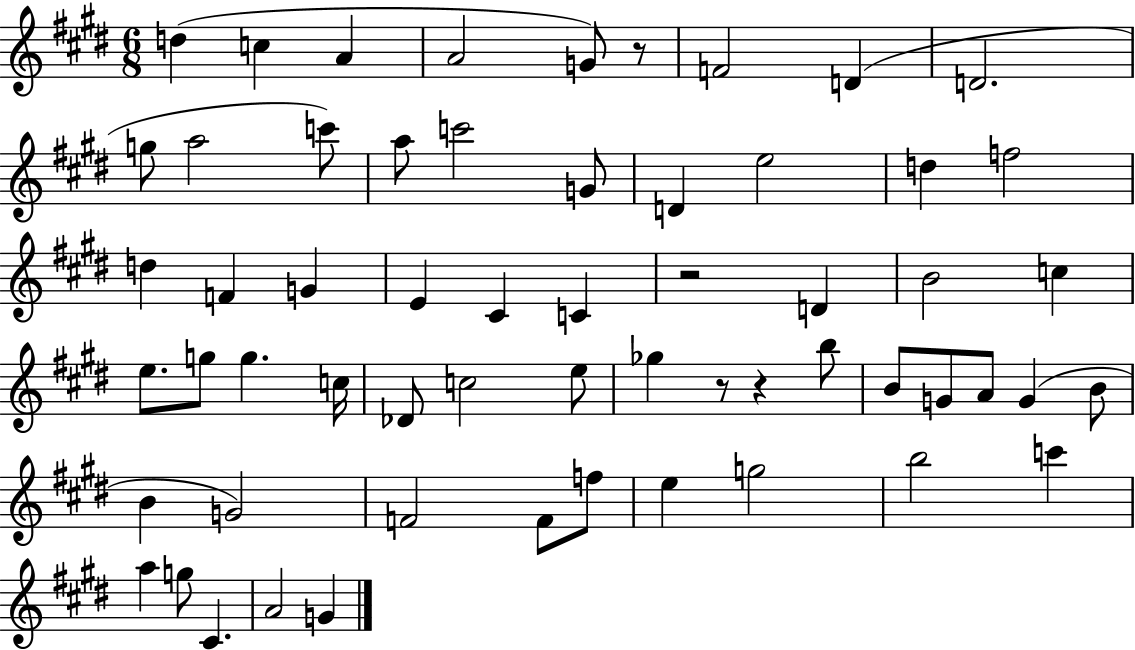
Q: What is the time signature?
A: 6/8